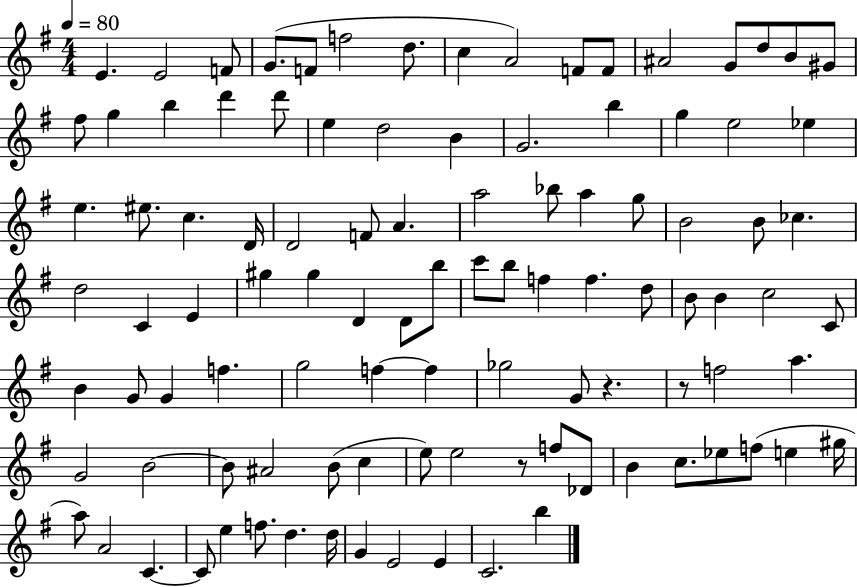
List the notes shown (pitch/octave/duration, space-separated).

E4/q. E4/h F4/e G4/e. F4/e F5/h D5/e. C5/q A4/h F4/e F4/e A#4/h G4/e D5/e B4/e G#4/e F#5/e G5/q B5/q D6/q D6/e E5/q D5/h B4/q G4/h. B5/q G5/q E5/h Eb5/q E5/q. E#5/e. C5/q. D4/s D4/h F4/e A4/q. A5/h Bb5/e A5/q G5/e B4/h B4/e Cb5/q. D5/h C4/q E4/q G#5/q G#5/q D4/q D4/e B5/e C6/e B5/e F5/q F5/q. D5/e B4/e B4/q C5/h C4/e B4/q G4/e G4/q F5/q. G5/h F5/q F5/q Gb5/h G4/e R/q. R/e F5/h A5/q. G4/h B4/h B4/e A#4/h B4/e C5/q E5/e E5/h R/e F5/e Db4/e B4/q C5/e. Eb5/e F5/e E5/q G#5/s A5/e A4/h C4/q. C4/e E5/q F5/e. D5/q. D5/s G4/q E4/h E4/q C4/h. B5/q